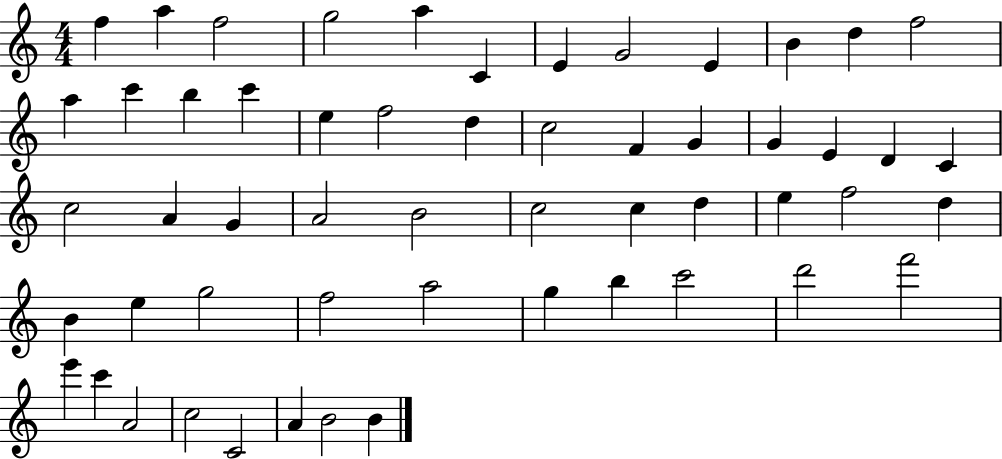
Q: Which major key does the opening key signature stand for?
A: C major